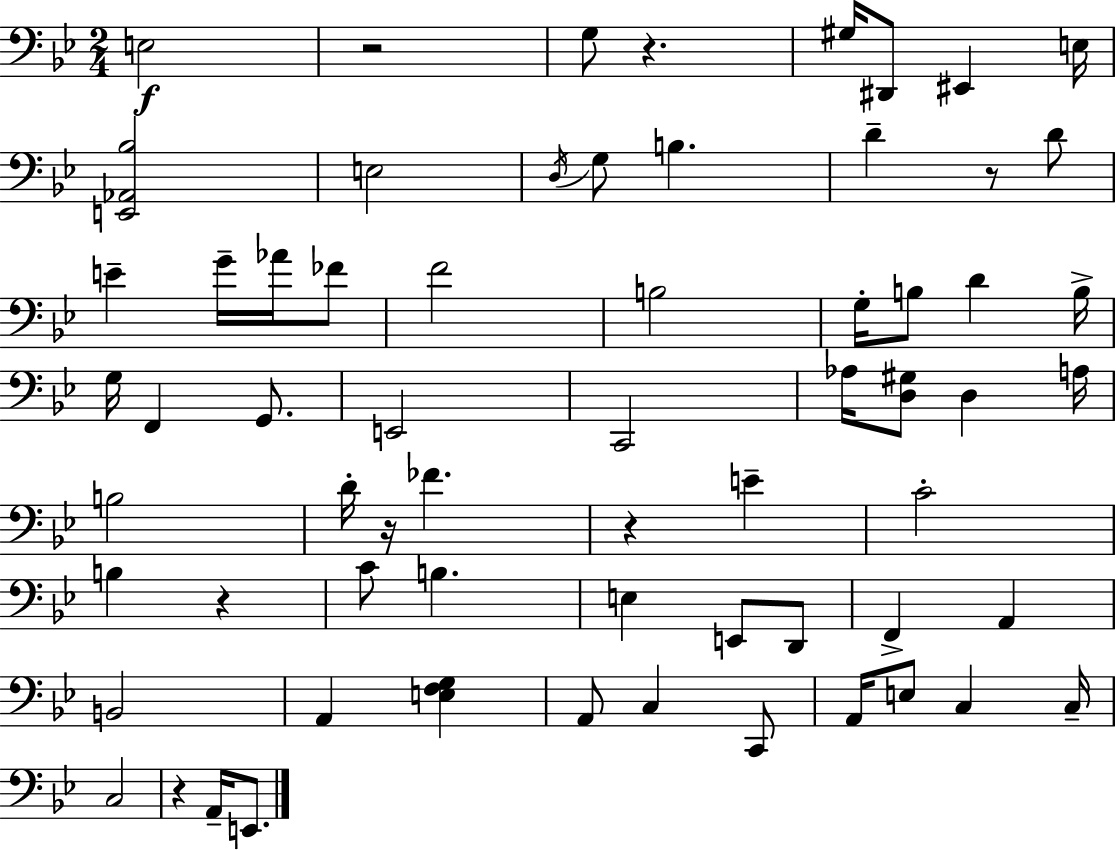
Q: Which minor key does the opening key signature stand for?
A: G minor